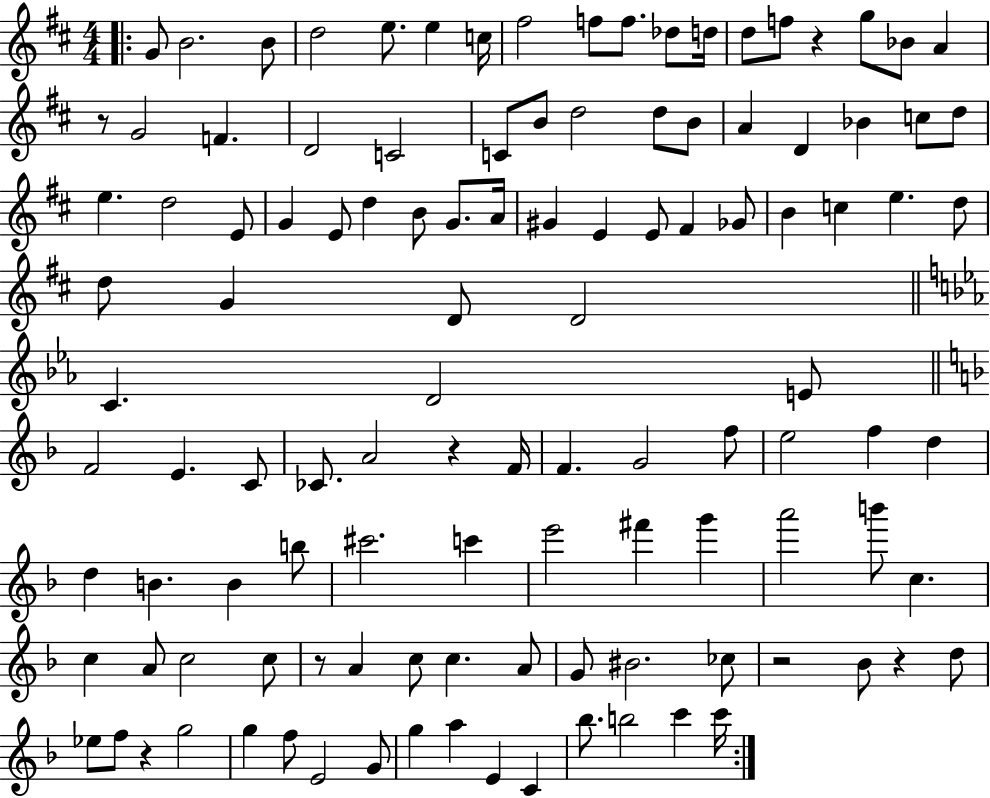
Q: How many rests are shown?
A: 7